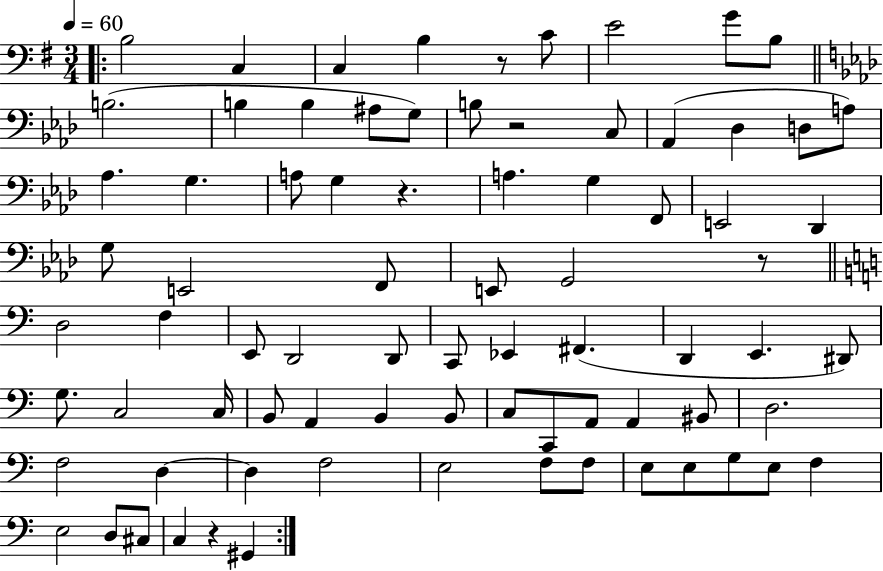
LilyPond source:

{
  \clef bass
  \numericTimeSignature
  \time 3/4
  \key g \major
  \tempo 4 = 60
  \repeat volta 2 { \bar ".|:" b2 c4 | c4 b4 r8 c'8 | e'2 g'8 b8 | \bar "||" \break \key f \minor b2.( | b4 b4 ais8 g8) | b8 r2 c8 | aes,4( des4 d8 a8) | \break aes4. g4. | a8 g4 r4. | a4. g4 f,8 | e,2 des,4 | \break g8 e,2 f,8 | e,8 g,2 r8 | \bar "||" \break \key c \major d2 f4 | e,8 d,2 d,8 | c,8 ees,4 fis,4.( | d,4 e,4. dis,8) | \break g8. c2 c16 | b,8 a,4 b,4 b,8 | c8 c,8 a,8 a,4 bis,8 | d2. | \break f2 d4~ | d4 f2 | e2 f8 f8 | e8 e8 g8 e8 f4 | \break e2 d8 cis8 | c4 r4 gis,4 | }
}